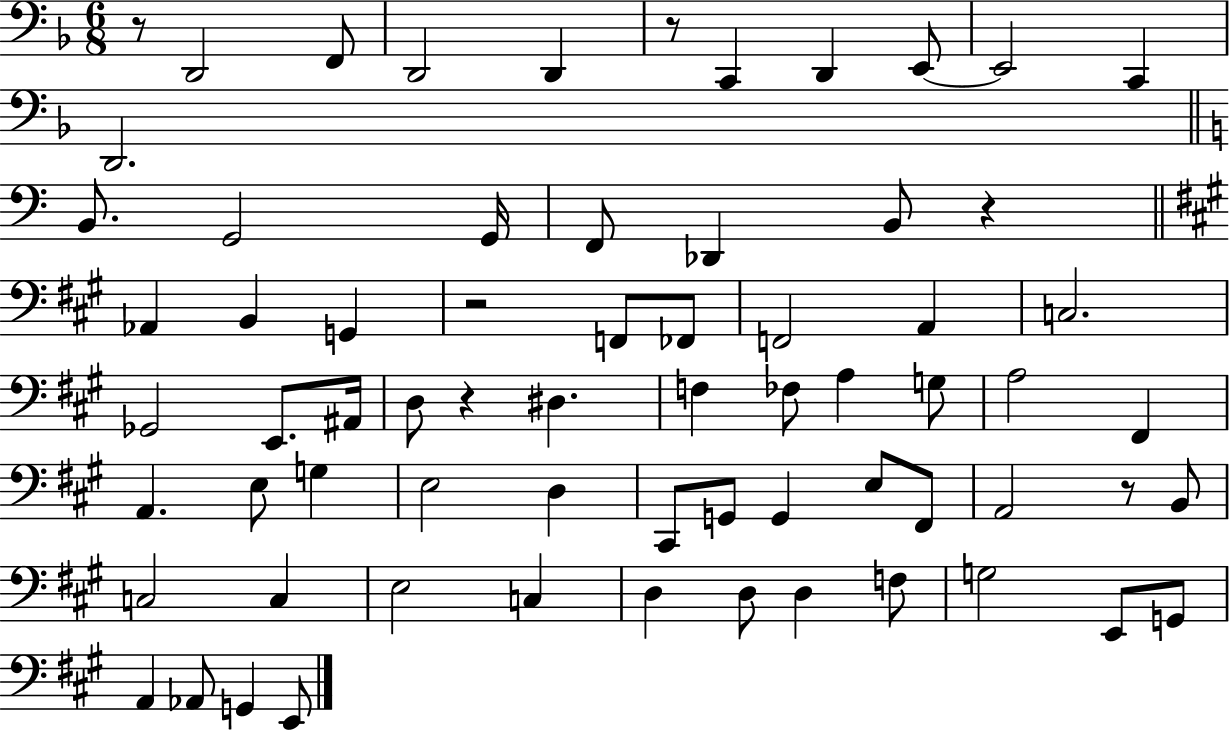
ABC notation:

X:1
T:
M:6/8
L:1/8
K:F clef=bass
z D,,4 F,, | D,,4 D,,2 | z C,,2 D,,2 E,,- | E,,4 C,,2 |
D,,6 ||
K:Am clef=bass
B,,3/2 G,,4 G,,/2 | F,, _D,,2 B,, z2 ||
K:A clef=bass
_A,,2 B,,2 =G,,2 | z4 =F,, _F,, | =F,,4 A,,2 | =C,6 |
_G,,4 E,,3/2 ^A,,/2 | D, z2 ^D,3 | =F,2 _F, A,2 =G, | A,4 F,,2 |
A,,3 E, =G,2 | E,4 D,2 | C,, =G,, =G,,2 E, F,, | A,,4 z B,, |
=C,4 =C,2 | E,4 =C,2 | D,2 D, D,2 =F, | =G,4 E,, =G,, |
A,,2 _A,, =G,,2 E,, |]